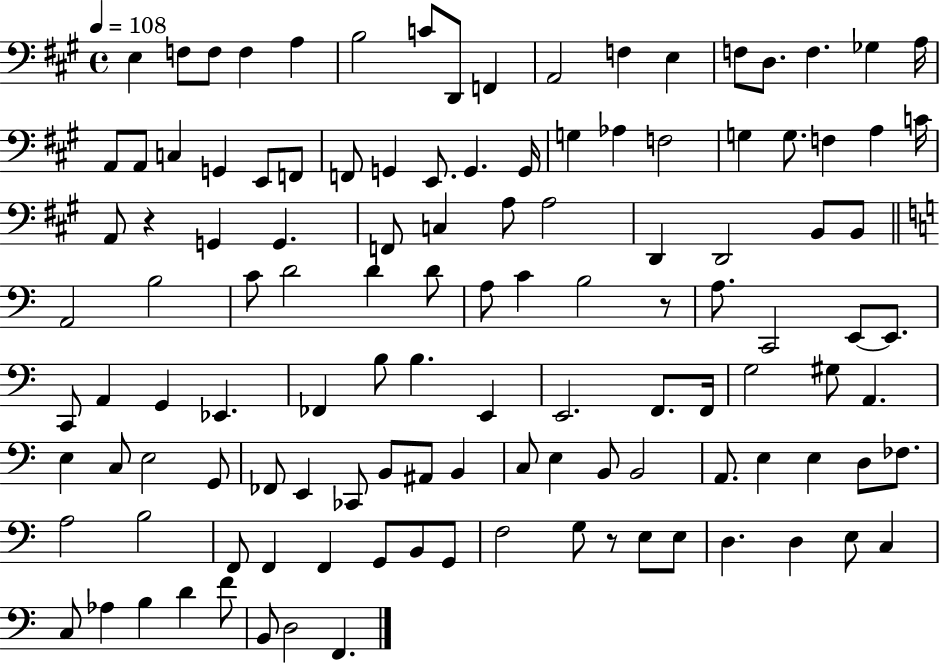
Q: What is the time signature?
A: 4/4